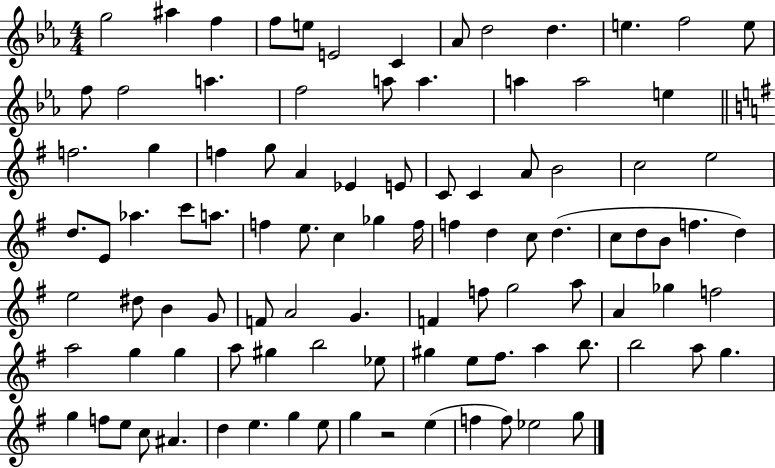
G5/h A#5/q F5/q F5/e E5/e E4/h C4/q Ab4/e D5/h D5/q. E5/q. F5/h E5/e F5/e F5/h A5/q. F5/h A5/e A5/q. A5/q A5/h E5/q F5/h. G5/q F5/q G5/e A4/q Eb4/q E4/e C4/e C4/q A4/e B4/h C5/h E5/h D5/e. E4/e Ab5/q. C6/e A5/e. F5/q E5/e. C5/q Gb5/q F5/s F5/q D5/q C5/e D5/q. C5/e D5/e B4/e F5/q. D5/q E5/h D#5/e B4/q G4/e F4/e A4/h G4/q. F4/q F5/e G5/h A5/e A4/q Gb5/q F5/h A5/h G5/q G5/q A5/e G#5/q B5/h Eb5/e G#5/q E5/e F#5/e. A5/q B5/e. B5/h A5/e G5/q. G5/q F5/e E5/e C5/e A#4/q. D5/q E5/q. G5/q E5/e G5/q R/h E5/q F5/q F5/e Eb5/h G5/e